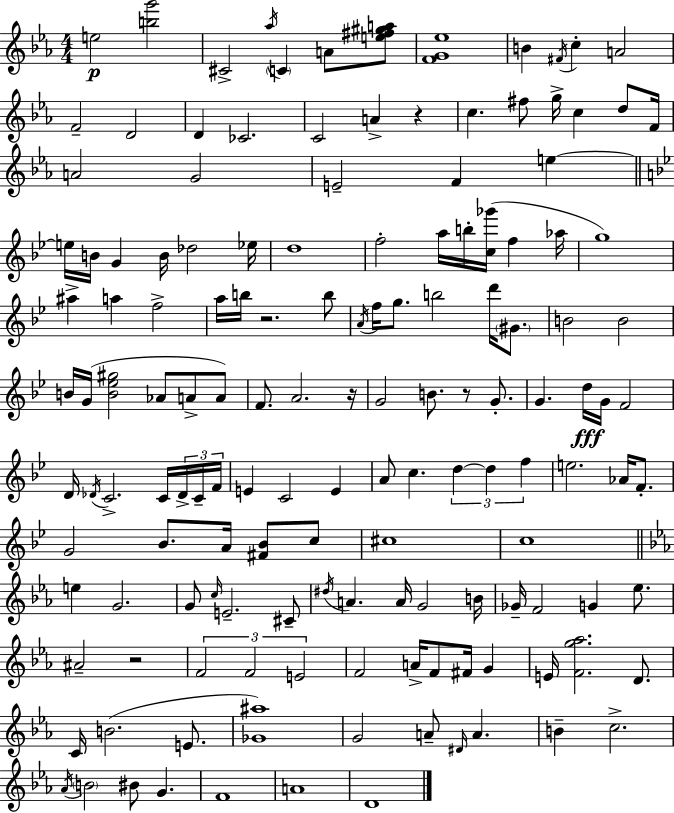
E5/h [B5,G6]/h C#4/h {Ab5/s} C4/q A4/e [E5,F#5,G#5,A5]/e [F4,G4,Eb5]/w B4/q {F#4/s} C5/q A4/h F4/h D4/h D4/q Cb4/h. C4/h A4/q R/q C5/q. F#5/e G5/s C5/q D5/e F4/s A4/h G4/h E4/h F4/q E5/q E5/s B4/s G4/q B4/s Db5/h Eb5/s D5/w F5/h A5/s B5/s [C5,Gb6]/s F5/q Ab5/s G5/w A#5/q A5/q F5/h A5/s B5/s R/h. B5/e {A4/s} F5/s G5/e. B5/h D6/s G#4/e. B4/h B4/h B4/s G4/s [B4,Eb5,G#5]/h Ab4/e A4/e A4/e F4/e. A4/h. R/s G4/h B4/e. R/e G4/e. G4/q. D5/s G4/s F4/h D4/s {Db4/s} C4/h. C4/s 3(Db4/s C4/s F4/s) E4/q C4/h E4/q A4/e C5/q. 3(D5/q D5/q F5/q) E5/h. Ab4/s F4/e. G4/h Bb4/e. A4/s [F#4,Bb4]/e C5/e C#5/w C5/w E5/q G4/h. G4/e {C5/s} E4/h. C#4/e {D#5/s} A4/q. A4/s G4/h B4/s Gb4/s F4/h G4/q Eb5/e. A#4/h R/h 3(F4/h F4/h E4/h) F4/h A4/s F4/e F#4/s G4/q E4/s [F4,G5,Ab5]/h. D4/e. C4/s B4/h. E4/e. [Gb4,A#5]/w G4/h A4/e {D#4/s} A4/q. B4/q C5/h. {Ab4/s} B4/h B#4/e G4/q. F4/w A4/w D4/w